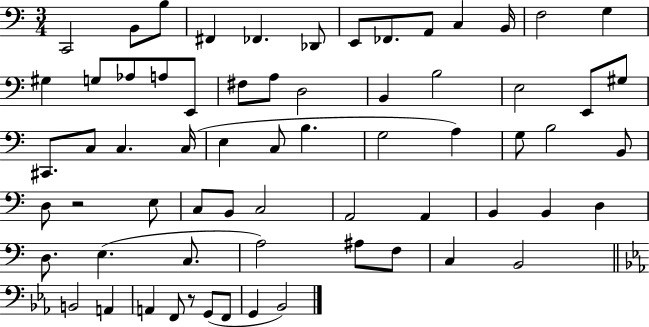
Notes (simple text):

C2/h B2/e B3/e F#2/q Fb2/q. Db2/e E2/e Fb2/e. A2/e C3/q B2/s F3/h G3/q G#3/q G3/e Ab3/e A3/e E2/e F#3/e A3/e D3/h B2/q B3/h E3/h E2/e G#3/e C#2/e. C3/e C3/q. C3/s E3/q C3/e B3/q. G3/h A3/q G3/e B3/h B2/e D3/e R/h E3/e C3/e B2/e C3/h A2/h A2/q B2/q B2/q D3/q D3/e. E3/q. C3/e. A3/h A#3/e F3/e C3/q B2/h B2/h A2/q A2/q F2/e R/e G2/e F2/e G2/q Bb2/h